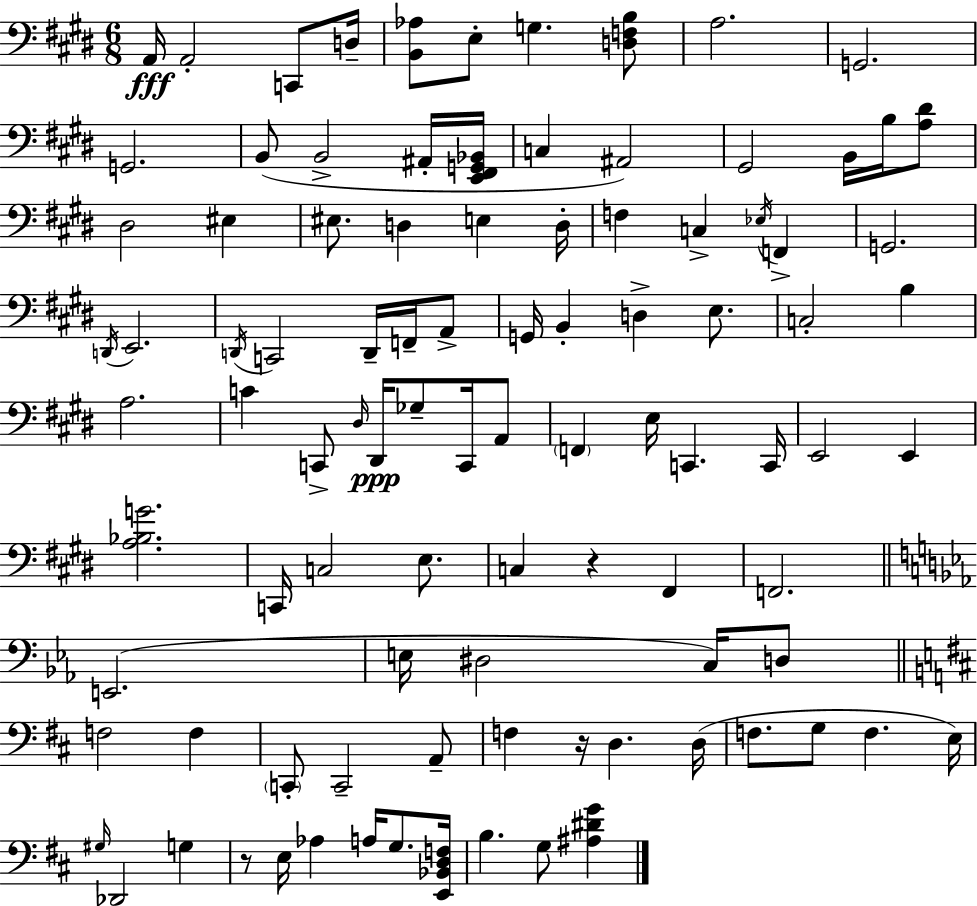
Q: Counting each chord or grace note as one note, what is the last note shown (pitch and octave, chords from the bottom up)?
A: [A#3,D#4,G4]